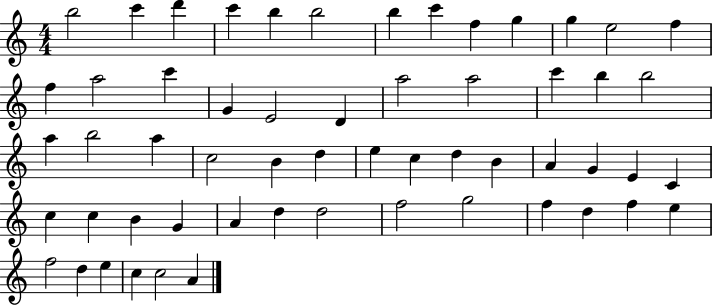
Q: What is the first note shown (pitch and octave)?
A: B5